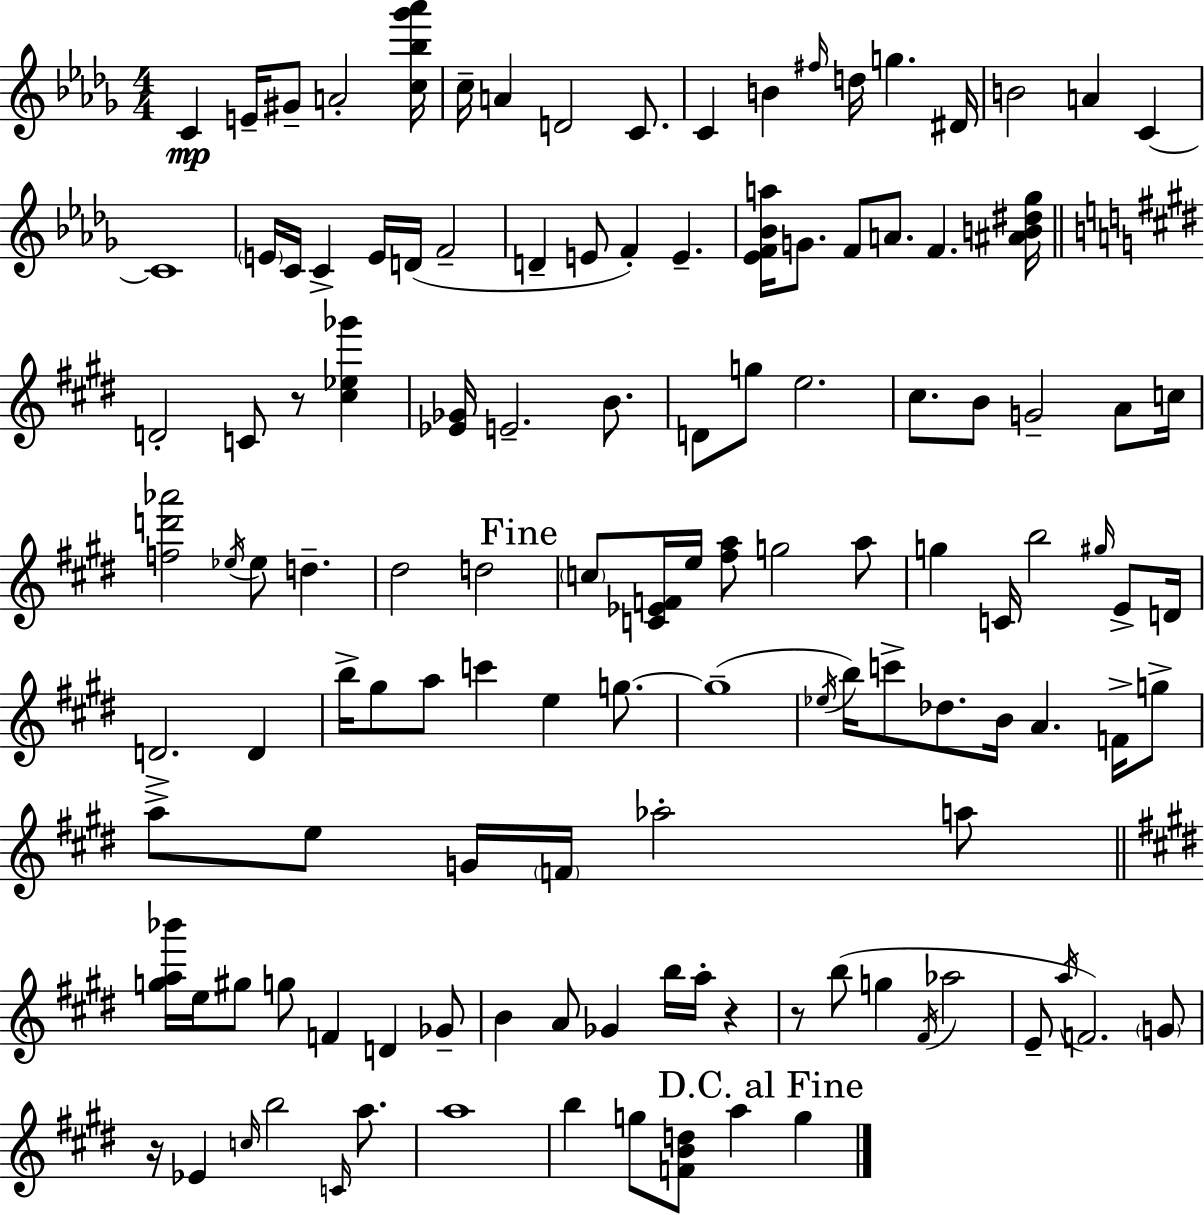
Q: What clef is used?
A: treble